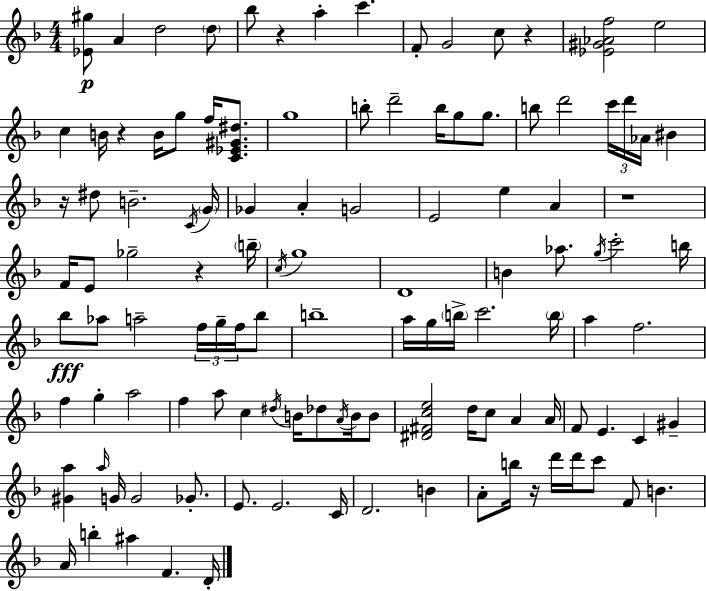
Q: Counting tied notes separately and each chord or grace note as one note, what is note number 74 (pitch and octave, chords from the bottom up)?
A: D#5